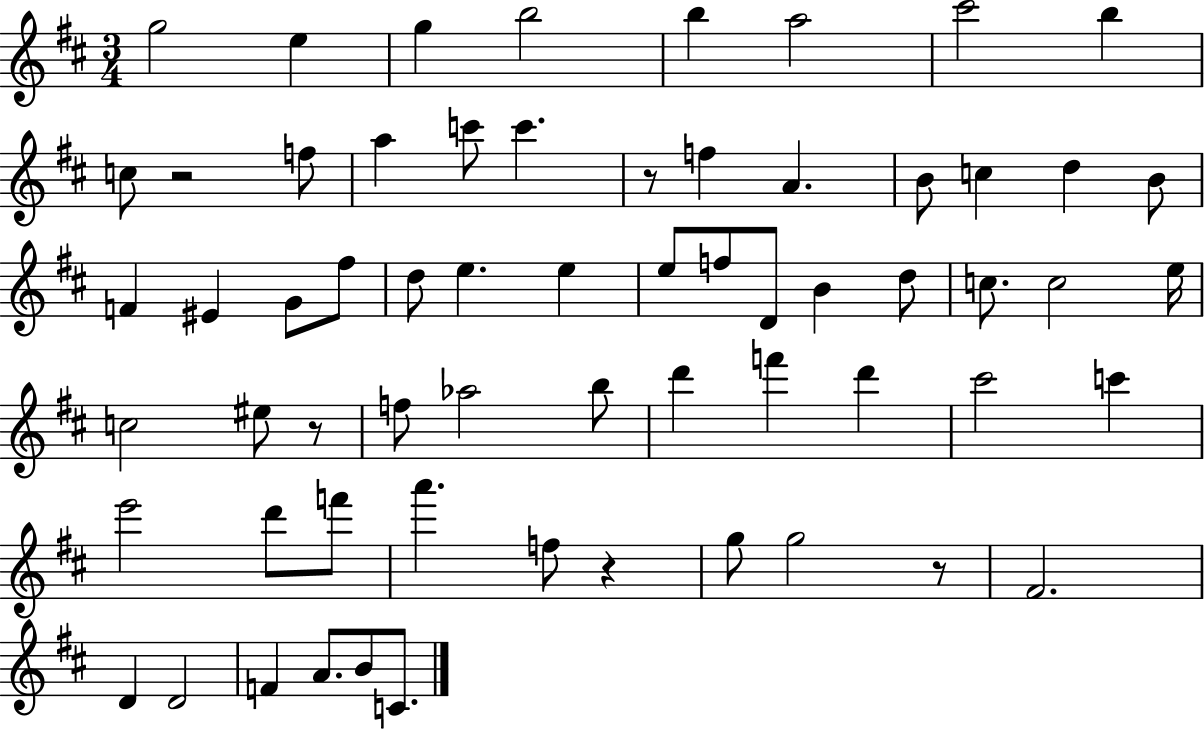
X:1
T:
M:3/4
L:1/8
K:D
g4 e2 | g2 b4 | b2 a4 | c'4 b2 |
=c z4 =f | a2 =c' =c'3 | z =f2 A3 | B =c2 d2 B |
=F2 ^E2 G ^f | d e3 e2 | e =f D B2 d | =c3/2 =c4 e/2 |
=c4 ^e z | =f _a4 b | d'2 =f'2 d'2 | c'4 =c'2 |
e'4 d' =f' | a'3 =f z2 | g g4 z | F6 |
D2 D4 | =F2 A3/2 B =C3/2 |]